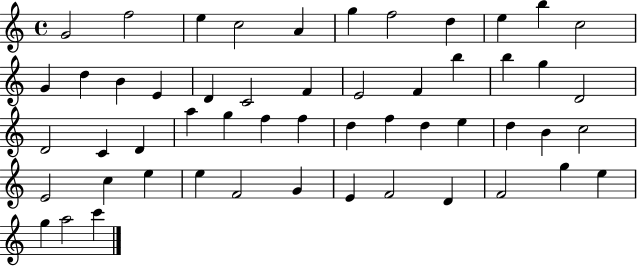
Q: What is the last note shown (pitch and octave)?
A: C6